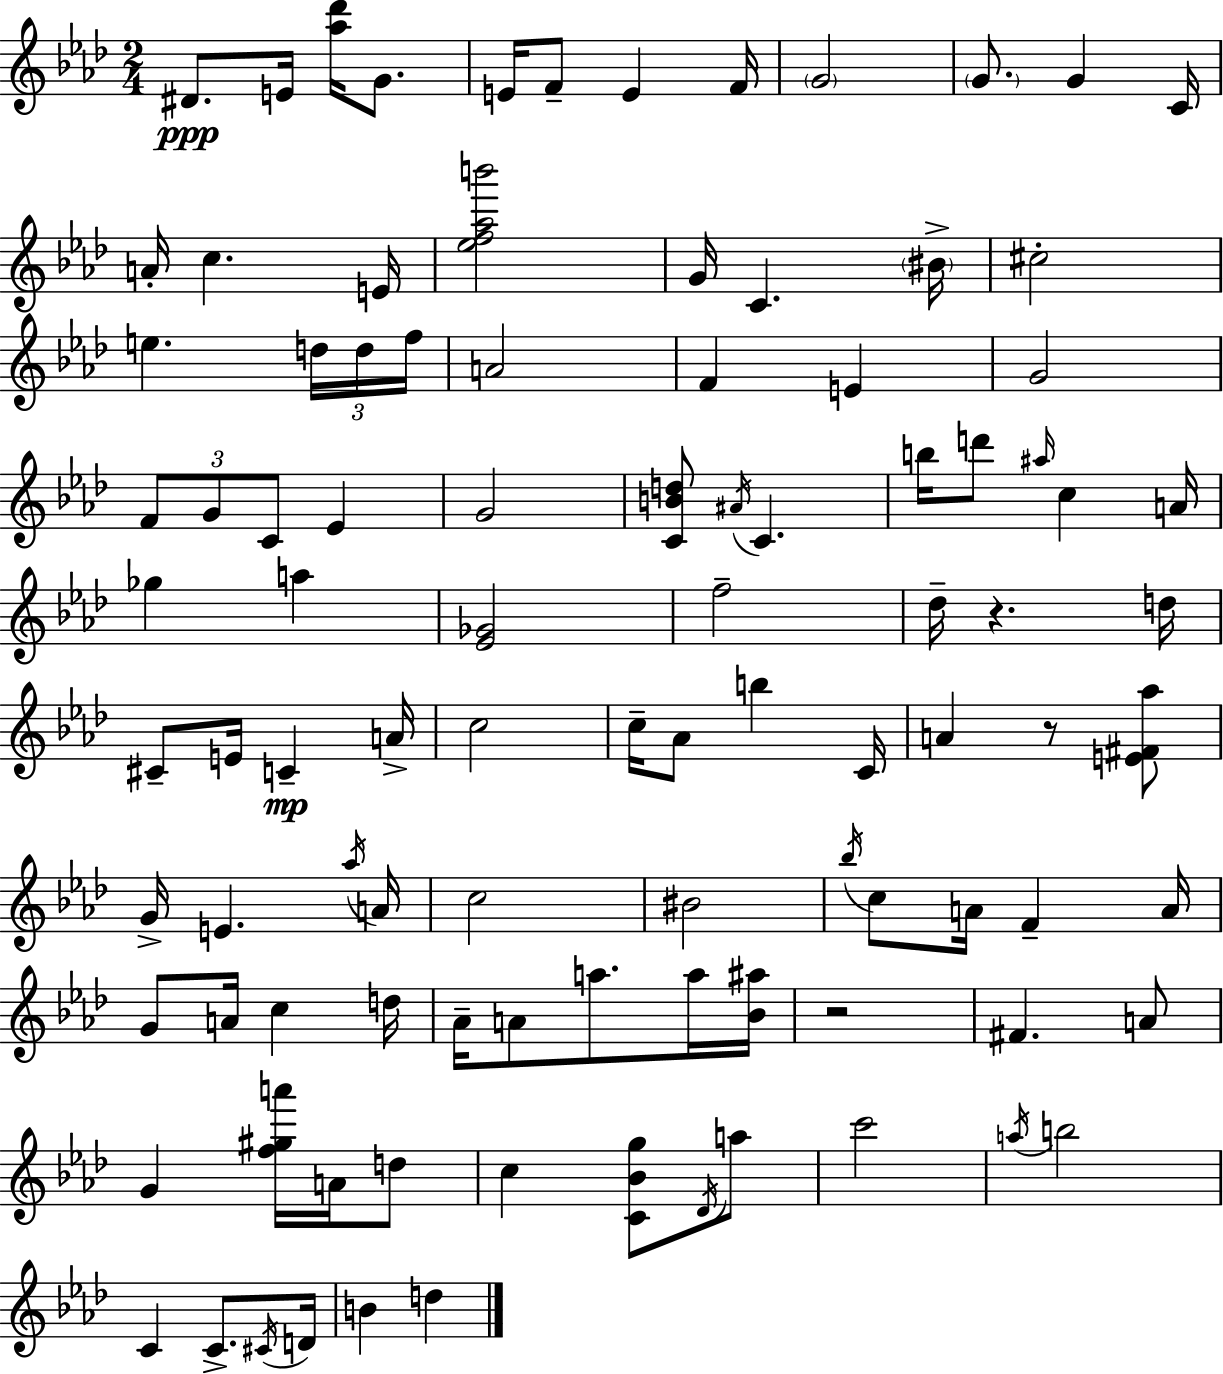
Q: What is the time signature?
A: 2/4